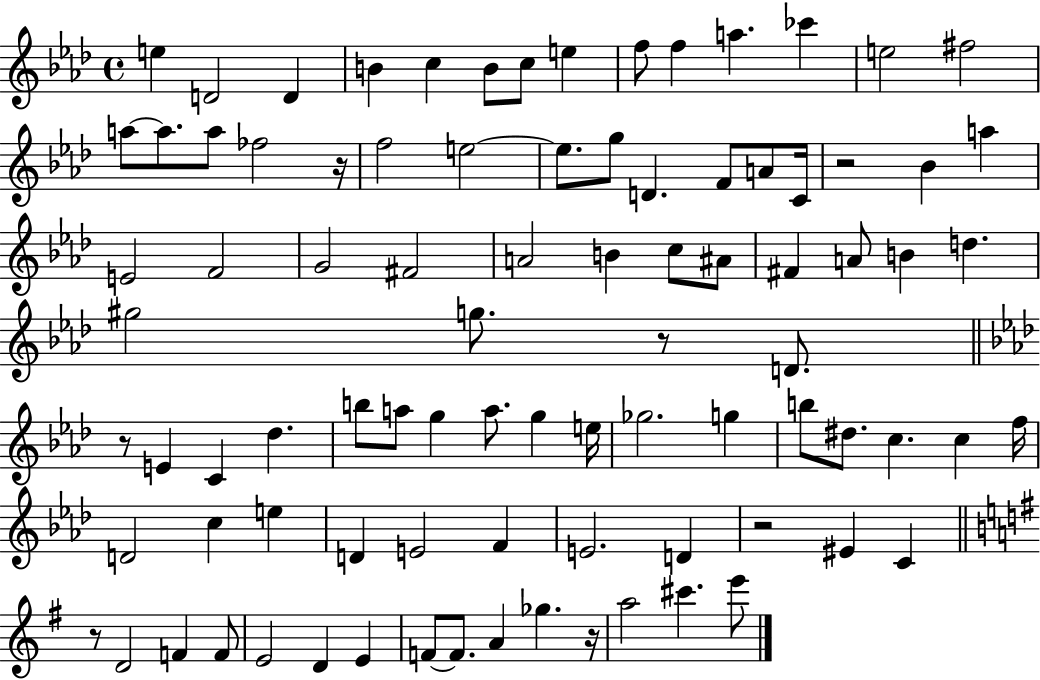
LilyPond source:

{
  \clef treble
  \time 4/4
  \defaultTimeSignature
  \key aes \major
  e''4 d'2 d'4 | b'4 c''4 b'8 c''8 e''4 | f''8 f''4 a''4. ces'''4 | e''2 fis''2 | \break a''8~ a''8. a''8 fes''2 r16 | f''2 e''2~ | e''8. g''8 d'4. f'8 a'8 c'16 | r2 bes'4 a''4 | \break e'2 f'2 | g'2 fis'2 | a'2 b'4 c''8 ais'8 | fis'4 a'8 b'4 d''4. | \break gis''2 g''8. r8 d'8. | \bar "||" \break \key aes \major r8 e'4 c'4 des''4. | b''8 a''8 g''4 a''8. g''4 e''16 | ges''2. g''4 | b''8 dis''8. c''4. c''4 f''16 | \break d'2 c''4 e''4 | d'4 e'2 f'4 | e'2. d'4 | r2 eis'4 c'4 | \break \bar "||" \break \key e \minor r8 d'2 f'4 f'8 | e'2 d'4 e'4 | f'8~ f'8. a'4 ges''4. r16 | a''2 cis'''4. e'''8 | \break \bar "|."
}